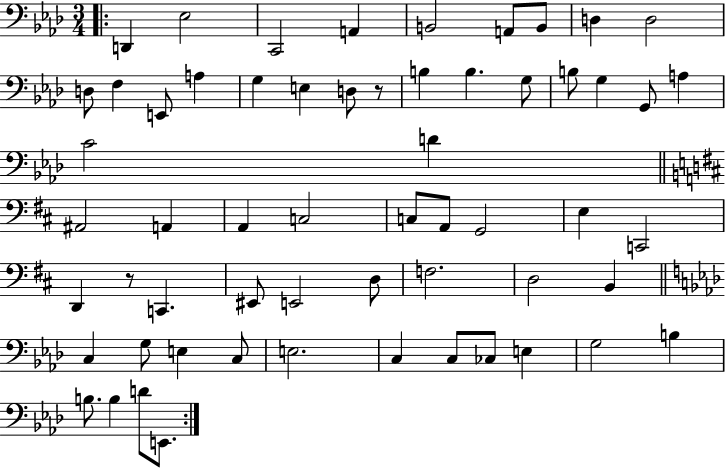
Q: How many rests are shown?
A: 2